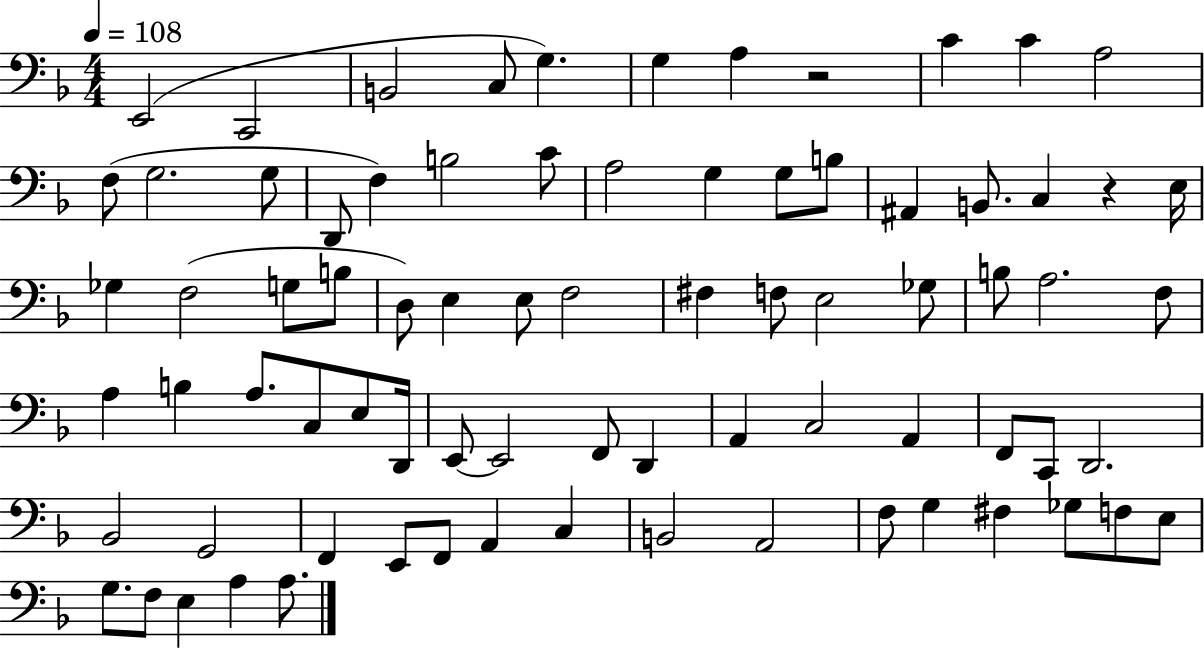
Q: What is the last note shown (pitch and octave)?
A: A3